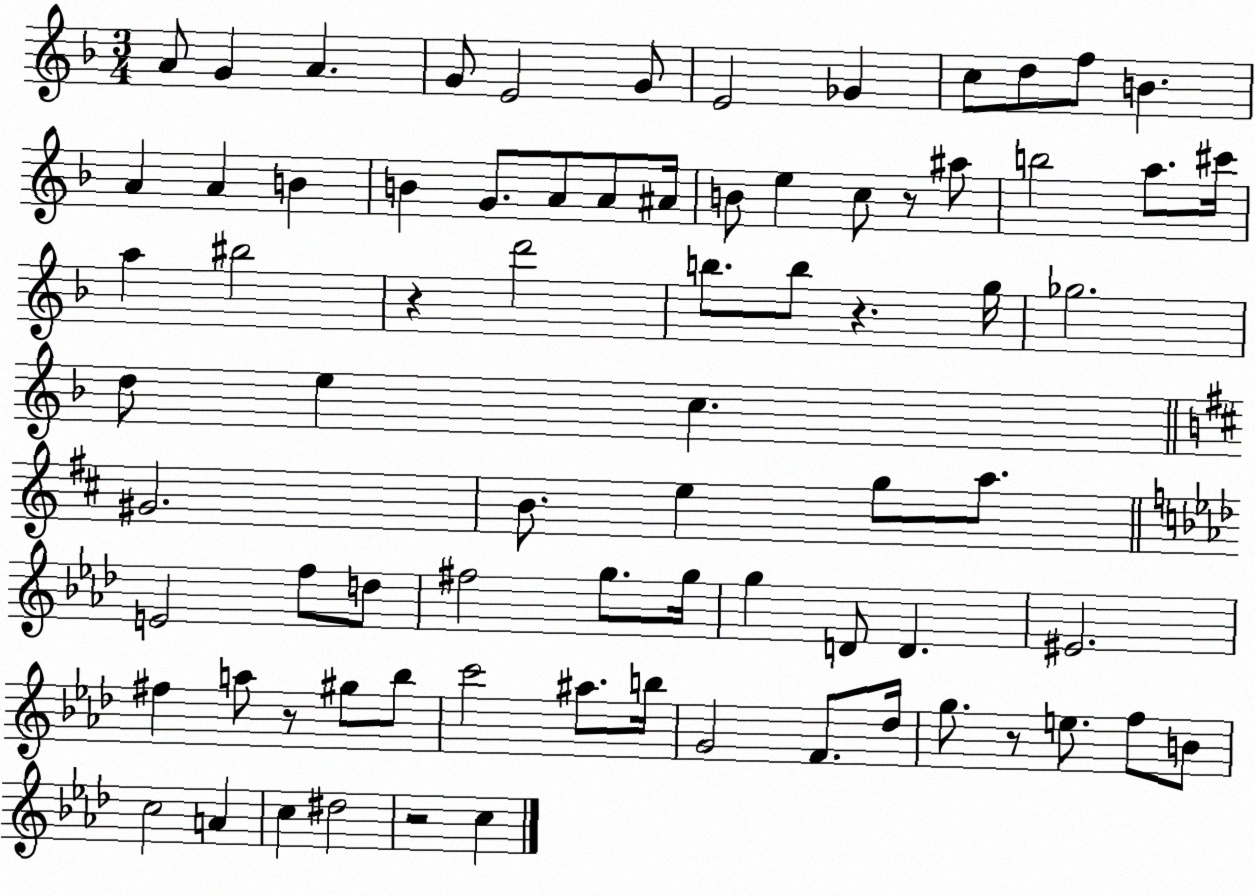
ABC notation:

X:1
T:
M:3/4
L:1/8
K:F
A G2 A3 | G E4 G | E4 _G2 | c d f =B3 |
A2 A2 =B2 | =B2 G3/2 A A ^A/2 | =B e2 c z ^a | =b4 a3/2 ^c'/2 |
a2 ^b4 | z2 d'4 | =b3/2 =b z3 g/2 | _g6 |
d e2 c3 ||
K:D
^G6 | B3/2 e2 g a3/2 ||
K:Fm
=E4 f =d | ^f4 g3/2 g/2 | g2 =D =D3 | ^E6 |
^f2 =a z ^g b | c'4 ^a3/2 =b/2 | G4 F3/2 d/2 | g3/2 z =e3/2 f =B |
c4 =A2 | c2 ^d4 | z4 c2 |]